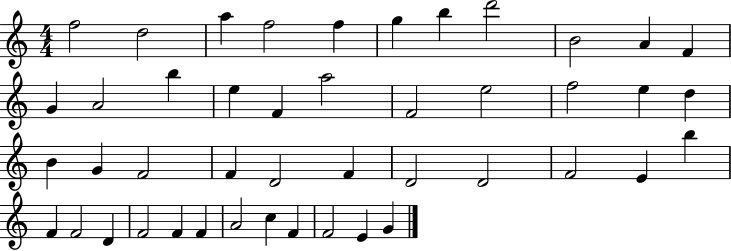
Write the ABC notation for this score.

X:1
T:
M:4/4
L:1/8
K:C
f4 d4 | a2 f4 f2 | g2 b2 d'4 | B4 A2 F2 |
G2 A4 b2 | e2 F2 a4 | F4 e4 | f4 e2 d2 |
B2 G2 F4 | F2 D4 F2 | D4 D4 | F4 E2 b2 |
F2 F4 D2 | F4 F2 F2 | A4 c2 F2 | F4 E2 G2 |]